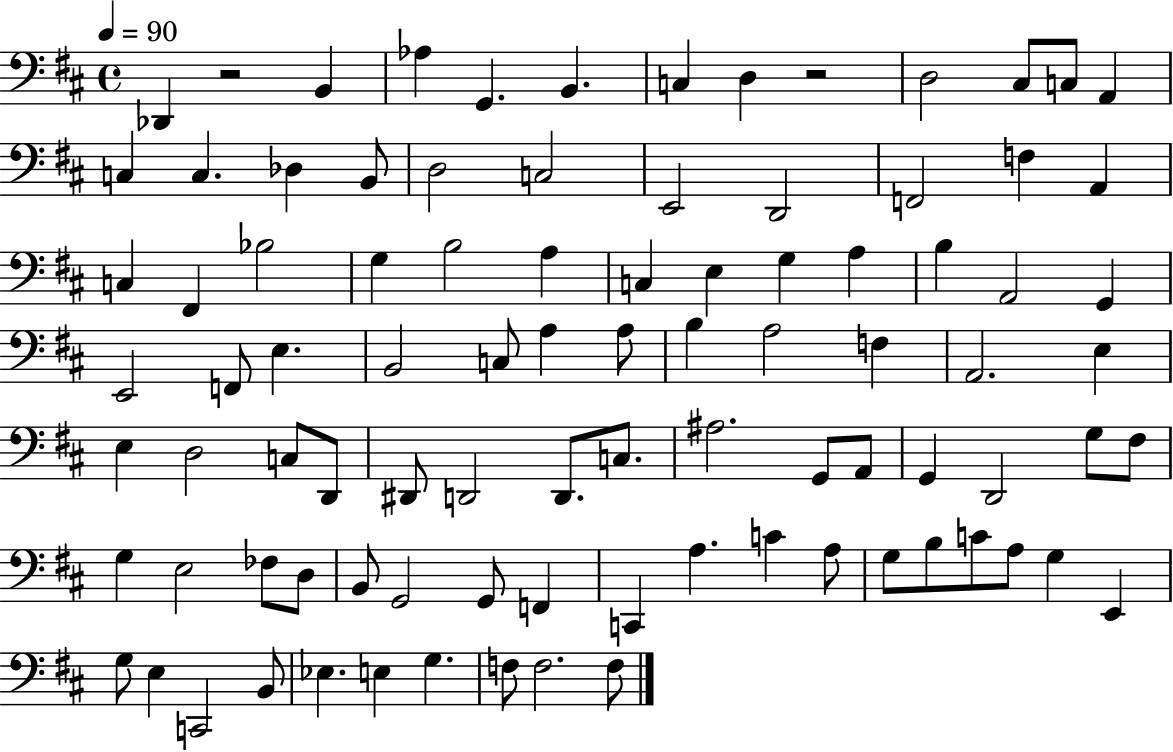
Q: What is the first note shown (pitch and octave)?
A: Db2